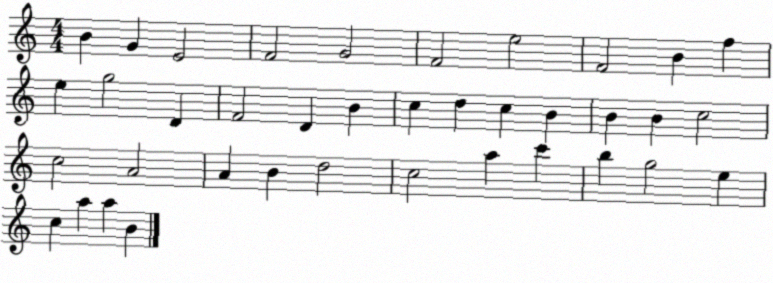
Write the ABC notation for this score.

X:1
T:
M:4/4
L:1/8
K:C
B2 G2 E4 | F4 G4 | F4 e4 | F4 B2 f2 |
e2 g4 D2 | F4 D2 B2 | c2 d2 c2 B2 | B2 B2 c4 |
c4 A4 | A2 B2 d4 | c4 a2 c'2 | b2 g4 e2 |
c2 a2 a2 B2 |]